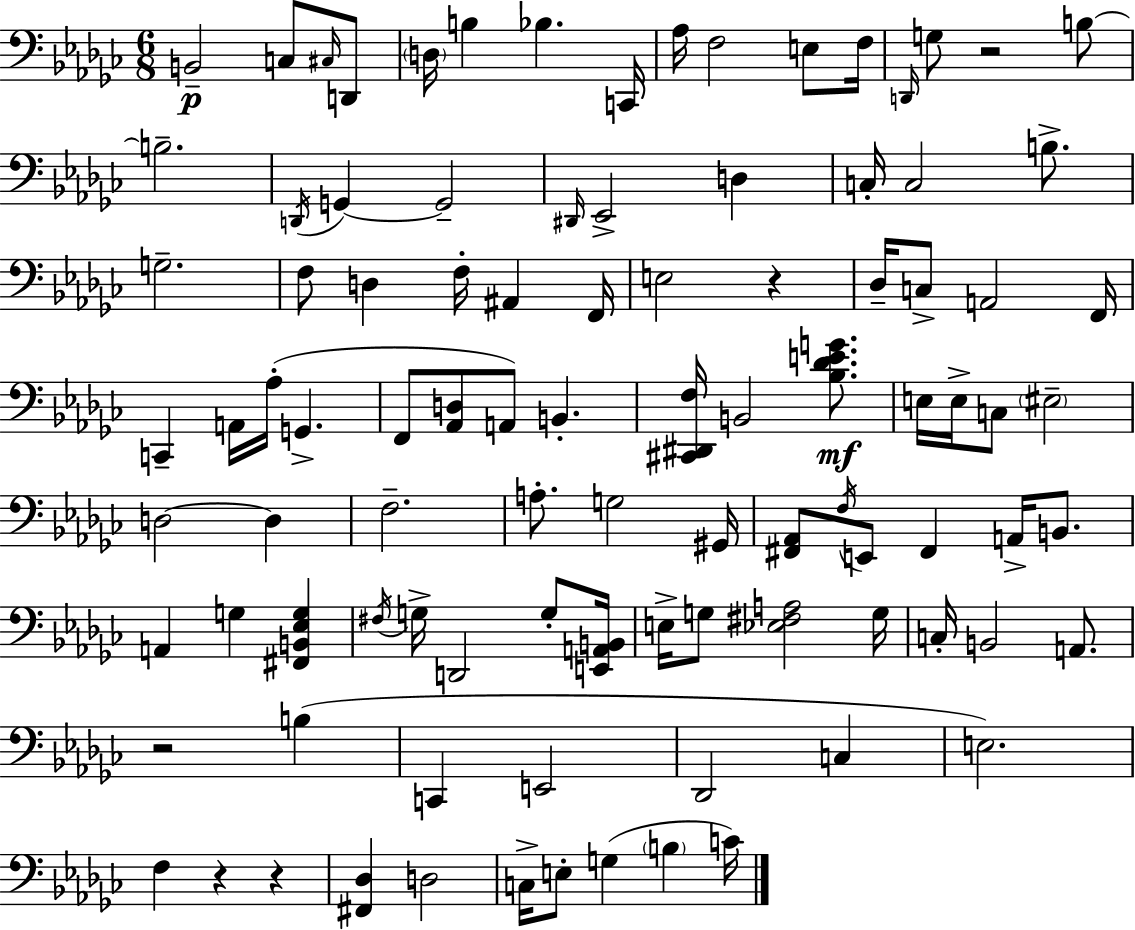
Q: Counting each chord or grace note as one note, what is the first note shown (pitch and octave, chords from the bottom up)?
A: B2